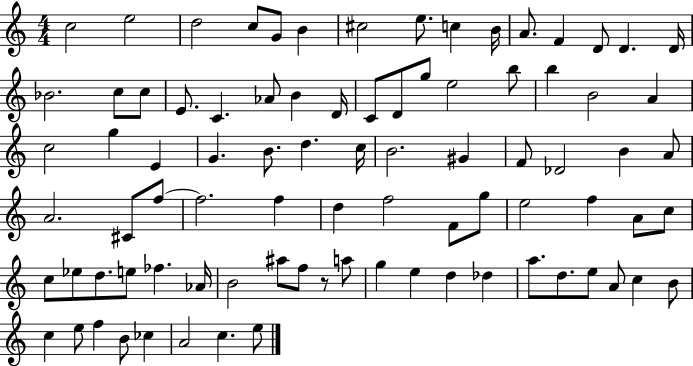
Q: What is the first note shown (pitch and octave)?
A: C5